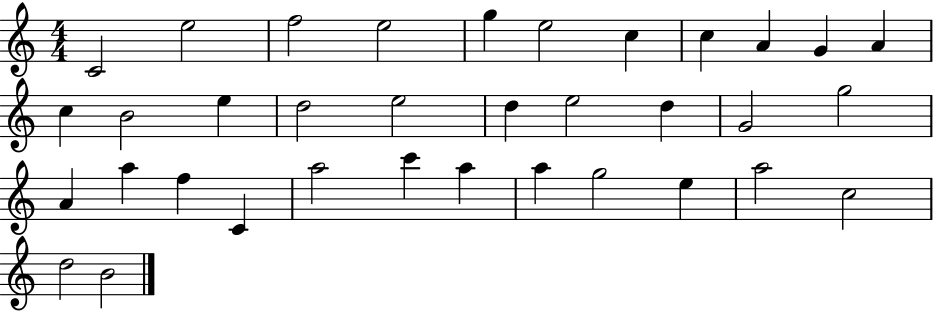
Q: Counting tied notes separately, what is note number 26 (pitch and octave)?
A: A5